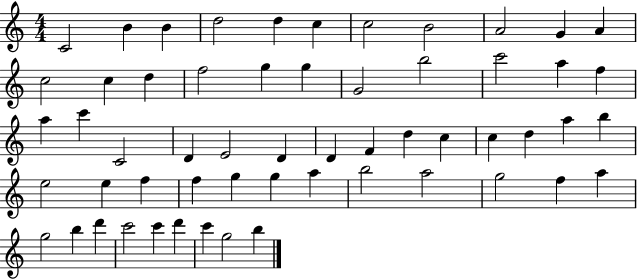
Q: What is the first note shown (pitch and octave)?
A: C4